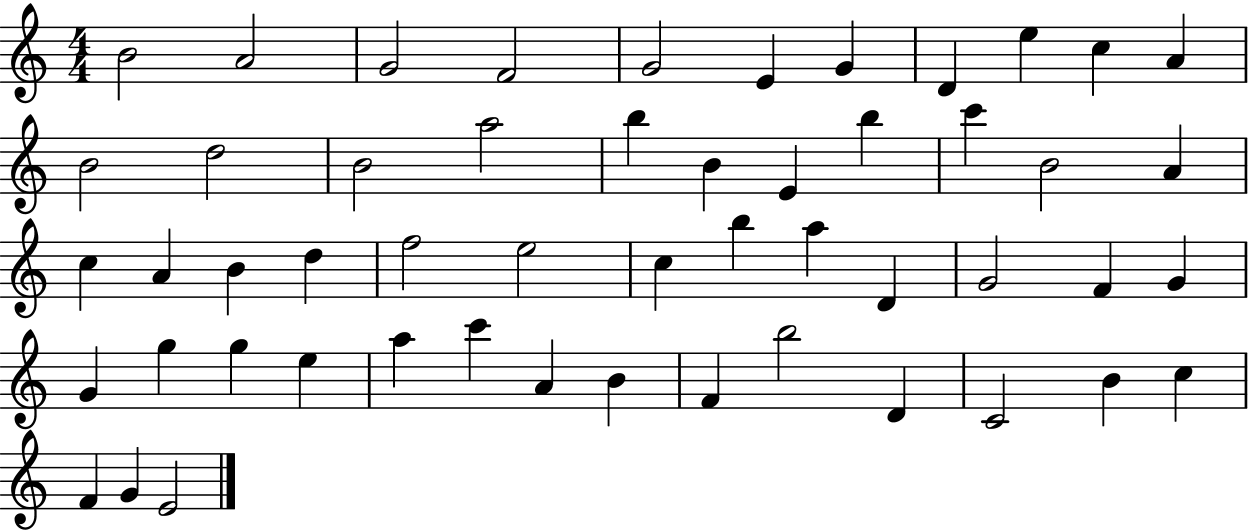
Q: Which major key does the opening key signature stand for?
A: C major